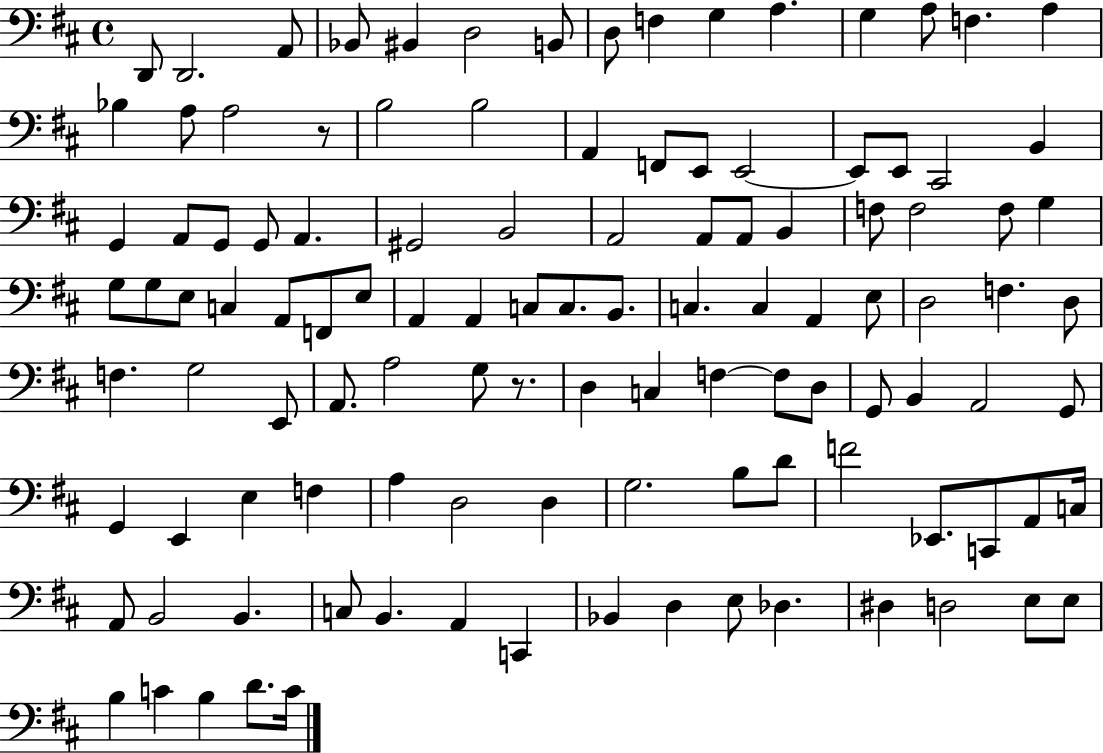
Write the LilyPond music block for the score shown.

{
  \clef bass
  \time 4/4
  \defaultTimeSignature
  \key d \major
  d,8 d,2. a,8 | bes,8 bis,4 d2 b,8 | d8 f4 g4 a4. | g4 a8 f4. a4 | \break bes4 a8 a2 r8 | b2 b2 | a,4 f,8 e,8 e,2~ | e,8 e,8 cis,2 b,4 | \break g,4 a,8 g,8 g,8 a,4. | gis,2 b,2 | a,2 a,8 a,8 b,4 | f8 f2 f8 g4 | \break g8 g8 e8 c4 a,8 f,8 e8 | a,4 a,4 c8 c8. b,8. | c4. c4 a,4 e8 | d2 f4. d8 | \break f4. g2 e,8 | a,8. a2 g8 r8. | d4 c4 f4~ f8 d8 | g,8 b,4 a,2 g,8 | \break g,4 e,4 e4 f4 | a4 d2 d4 | g2. b8 d'8 | f'2 ees,8. c,8 a,8 c16 | \break a,8 b,2 b,4. | c8 b,4. a,4 c,4 | bes,4 d4 e8 des4. | dis4 d2 e8 e8 | \break b4 c'4 b4 d'8. c'16 | \bar "|."
}